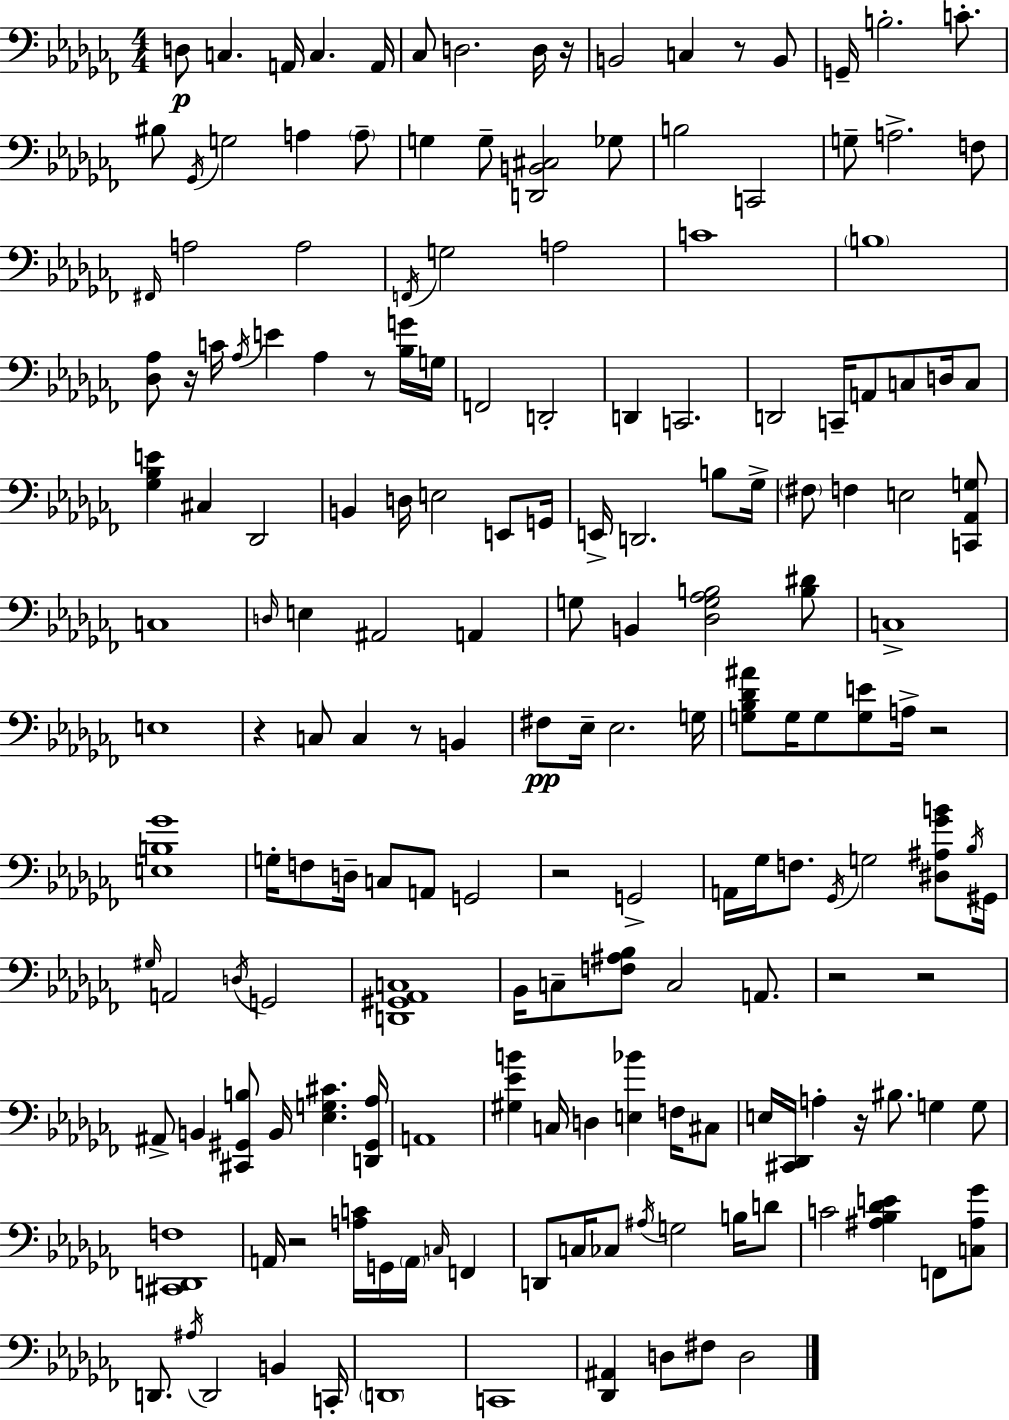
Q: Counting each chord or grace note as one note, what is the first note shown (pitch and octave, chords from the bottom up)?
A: D3